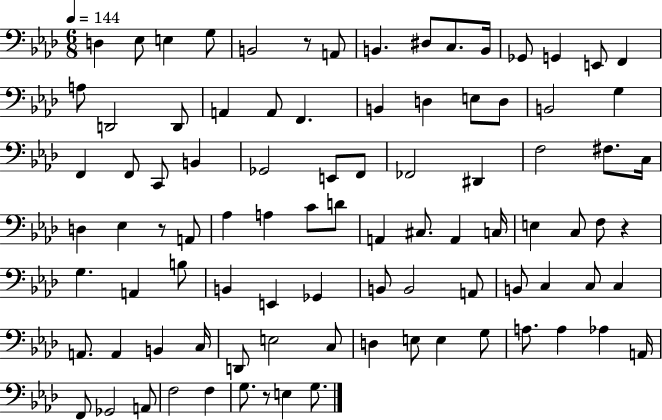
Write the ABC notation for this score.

X:1
T:
M:6/8
L:1/8
Q:1/4=144
K:Ab clef=bass
=D,2 E, =E,2 G, | =B,,4 z =A,, | =B,,3 ^D, C,3/2 =B,,/2 | _G,, =G,,2 =E,, F,,2 |
=A, =D,,4 =D,, | =A,,2 =A,, F,,3 | =B,,2 =D,2 =E, =D, | =B,,4 G,2 |
F,,2 F,, C,, =B,,2 | _G,,4 =E,, F,, | _F,,4 ^D,,2 | F,4 ^F,3/2 C,/2 |
=D,2 E,2 z =A,, | A,2 =A,2 C =D | =A,,2 ^C,3/2 =A,,2 =C,/2 | =E,2 C, F, z2 |
G,3 =A,,2 =B, | =B,,2 =E,,2 _G,,2 | =B,, =B,,4 =A,, | =B,, C,2 C, C,2 |
=A,,3/2 =A,,2 =B,,2 C,/2 | =D,, =E,4 C, | =D,2 =E, =E,2 G, | =A,3/2 =A,2 _A,2 =A,,/2 |
F,, _G,,4 =A,, | F,4 F,2 | G,3/2 z =E,2 G,3/2 |]